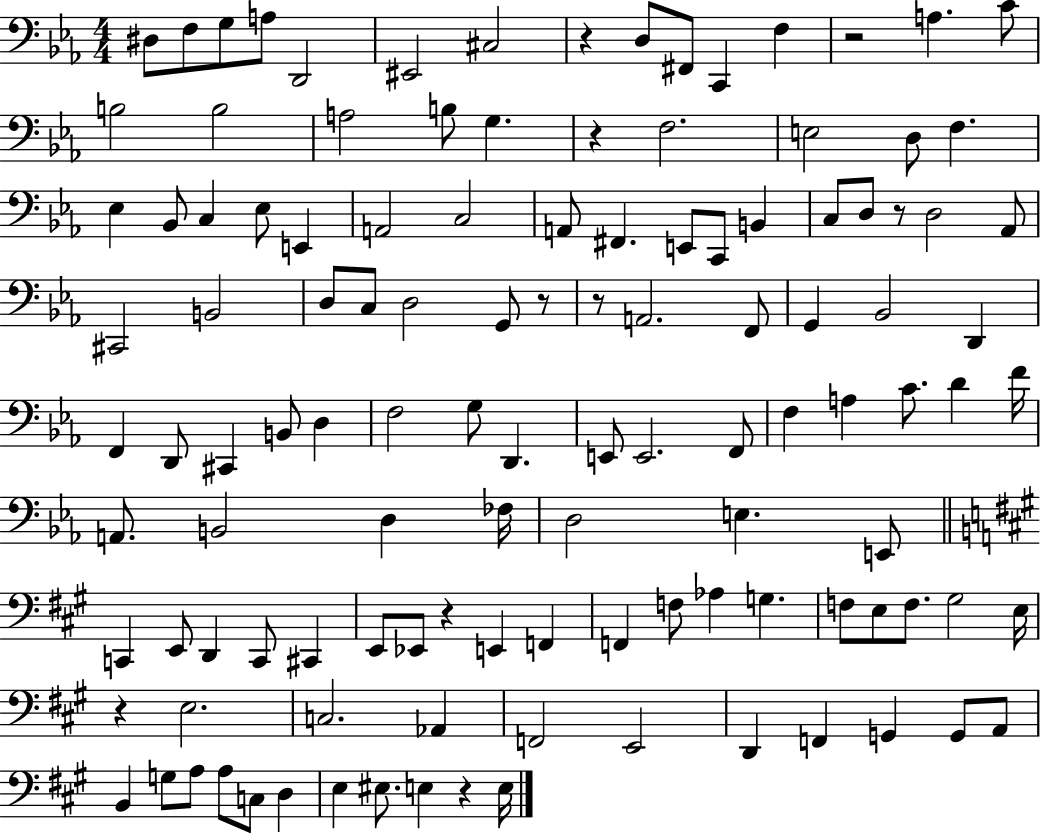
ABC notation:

X:1
T:
M:4/4
L:1/8
K:Eb clef=bass
^D, F, G, =A, =D,,4 | ^E,,4 ^C,4 | z2 D, ^F,, C,,2 =F,2 | z4 =A,3 C |
=B,4 =B,4 | =A,4 =B, G,3 | z2 F,6 | =E,4 D, F,3 |
E,2 B,, C,2 E, =E,,2 | =A,,4 C,4 | =A,, ^F,,3 =E,, C,, =B,,2 | C, D, z D,4 A,, |
^C,,4 =B,,4 | D, C, D,4 G,, z | z =A,,6 F,, | G,,2 B,,4 D,,2 |
F,,2 D,, ^C,,2 =B,, D,2 | F,4 G, D,,3 | =E,, =E,,6 F,, | F,2 =A,2 C3/2 D2 F/2 |
=A,,3/2 =B,,4 D,2 _F,/2 | D,4 =E,3 =E,, ||
K:A clef=bass
=C,,2 E,, D,,2 =C,, ^C,,2 | E,, _E,, z2 =E,,2 =F,,2 | =F,,2 =F, _A,2 =G,3 | =F, E, =F,3/2 G,4 E,/2 |
z2 E,6 | =C,6 _A,,2 | =F,,4 E,,4 | D,,2 =F,,2 =G,,2 =G,, A,, |
B,,2 =G, A, A, =C, D,2 | E,2 ^E,3/2 =E,2 z2 =E,/2 |]